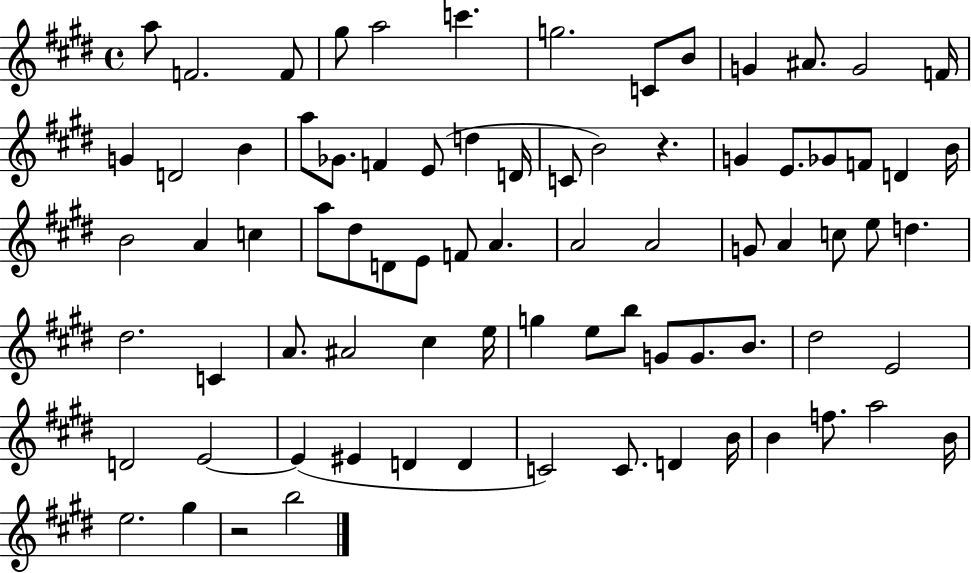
A5/e F4/h. F4/e G#5/e A5/h C6/q. G5/h. C4/e B4/e G4/q A#4/e. G4/h F4/s G4/q D4/h B4/q A5/e Gb4/e. F4/q E4/e D5/q D4/s C4/e B4/h R/q. G4/q E4/e. Gb4/e F4/e D4/q B4/s B4/h A4/q C5/q A5/e D#5/e D4/e E4/e F4/e A4/q. A4/h A4/h G4/e A4/q C5/e E5/e D5/q. D#5/h. C4/q A4/e. A#4/h C#5/q E5/s G5/q E5/e B5/e G4/e G4/e. B4/e. D#5/h E4/h D4/h E4/h E4/q E#4/q D4/q D4/q C4/h C4/e. D4/q B4/s B4/q F5/e. A5/h B4/s E5/h. G#5/q R/h B5/h